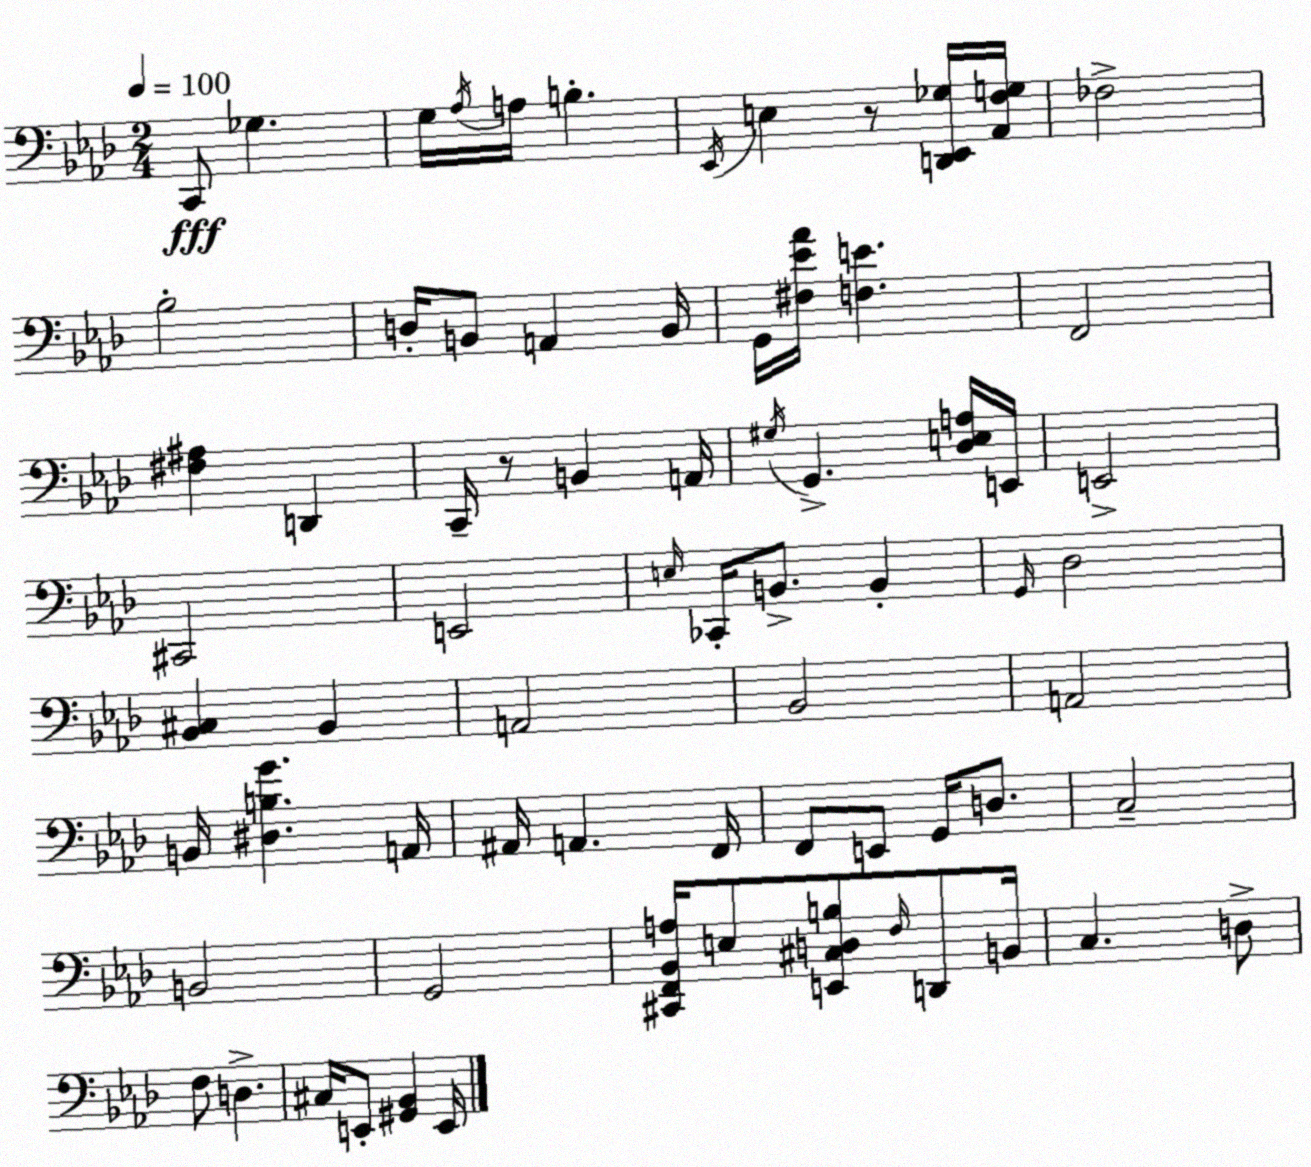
X:1
T:
M:2/4
L:1/8
Q:1/4=100
K:Ab clef=bass
!fff!C,, _G,3 | G,/2 {/A,/2} =A,/2 .=B,3 | {/E,,/2} =E,2 z [=D,,_E,,_G,]/2 [A,,F,=G,]/2 | !accent!_F,4 |
.B,4 | .=D,/2 =B,, =A,,2 =B,,/2 | G,,/2 [^F,EA]/2 [=F,=E]3 | F,,4 |
[^F,^A,]2 =D,,2 | !tenuto!C,,/2 z =B,,2 =A,,/2 | {/^G,/2} !accent!=G,,3 [D,=E,=A,]/2 =E,,/2 | !accent!=E,,4 |
^C,,4 | =E,,4 | {=E,/2} ._C,,/2 !accent!=B,,3/2 .=B,,2 | {G,,/2} D,4 |
[B,,^C,]2 B,,2 | =A,,4 | B,,4 | =A,,4 |
=B,,/2 [^D,=B,G]3 =A,,/2 | ^A,,/2 =A,,3 F,,/2 | F,, =E,, G,,/2 =D,3/2 | !tenuto!C,4 |
=B,,4 | G,,4 | [^C,,F,,B,,=A,]/2 =E, [=E,,^C,=D,=B,] {F,/2} =D,, =B,,/2 | C,3 !accent!=D, |
F, !accent!=D,3 | ^C,/2 .=E,, [^G,,B,,]2 =E,,/2 |]